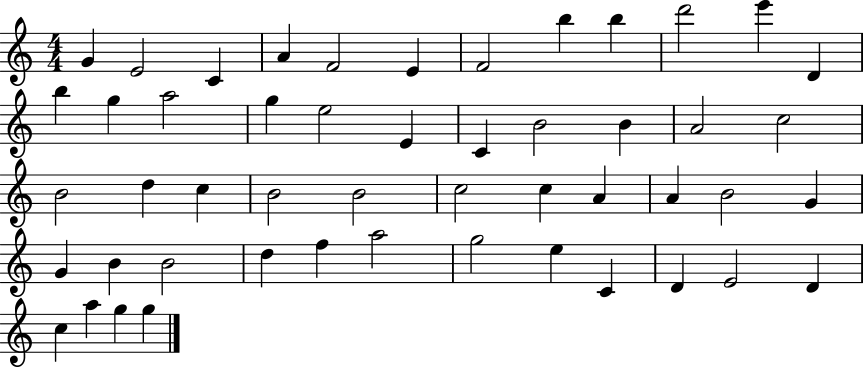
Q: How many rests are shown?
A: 0